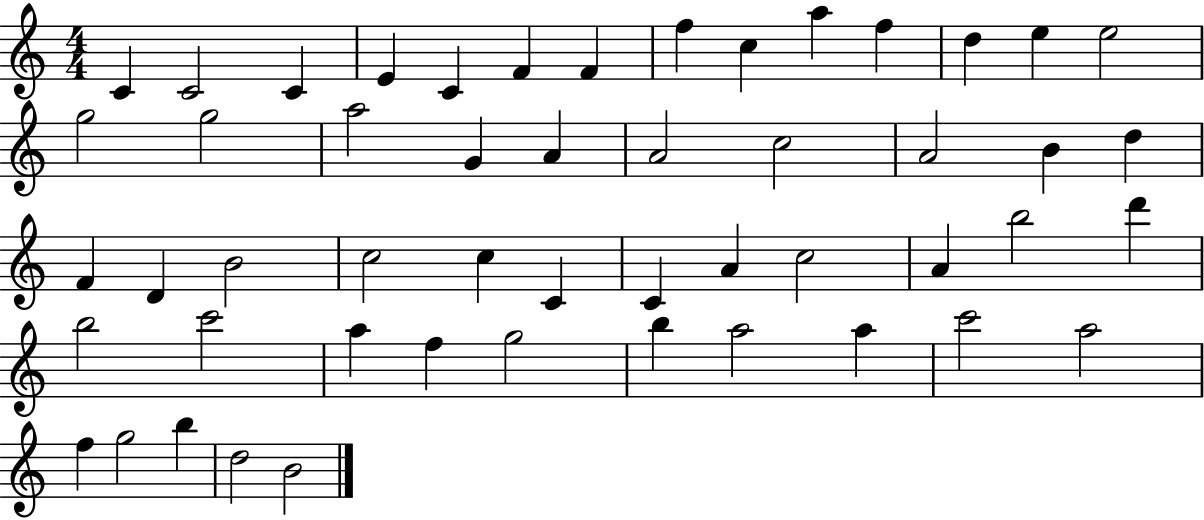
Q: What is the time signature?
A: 4/4